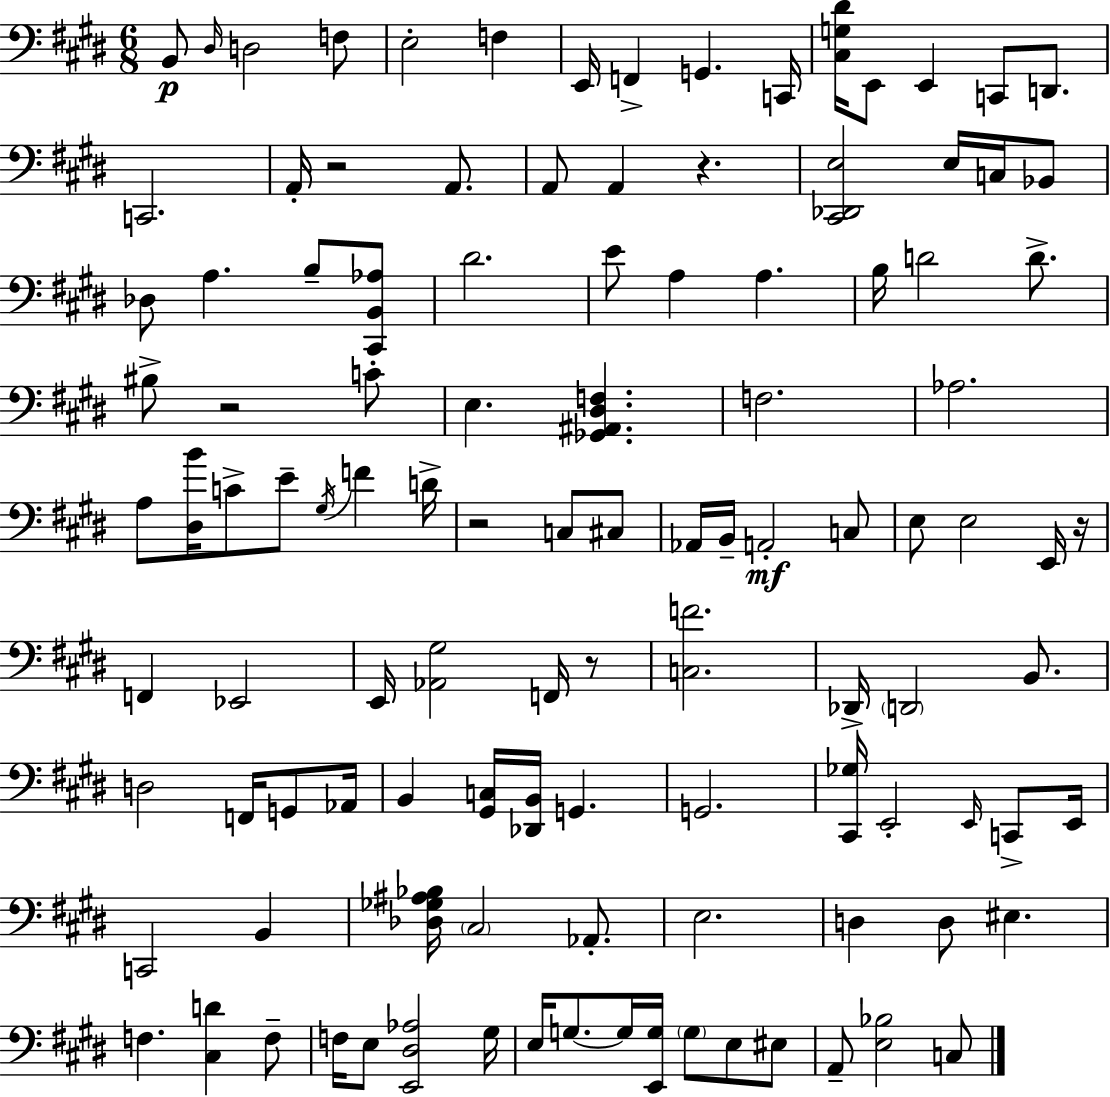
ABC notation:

X:1
T:
M:6/8
L:1/8
K:E clef=bass
!p!B,, {D,/2} =D,4 =F, | .E,4 =F,2 | E,,/2 !accent!=F,,2 =G,,3 =C,,/2 | [C,=G,D]/2 E,, E,,2 =C,, =D,,3/2 |
=C,,6 | .A,,/2 z4 A,,3/2 | A,, A,,2 z3 | [C,,_D,,E,]4 E,/2 =C,/2 _B,, |
_D, A,3 !tenuto!B, [C,,B,,_A,] | D6 | E A,2 A,3 | B,/2 =D4 !accent!=D3/2 |
!accent!^B, z4 .=C | E,3 [_G,,^A,,D,=F,]3 | =F,6 | _A,6 |
A, [D,B]/2 !accent!=C !tenuto!E {/G,/2} =F2 !accent!=D/2 | z4 =C, ^C, | _A,,/2 !tenuto!B,,/2 !mf!.=A,,4 =C, | E, E,4 E,,/2 z/2 |
=F,,2 _E,,4 | E,,/2 [_A,,G,]4 =F,,/2 z | [=C,=F]6 | !accent!_D,,/2 =D,,4 B,,3/2 |
=D,4 =F,,/2 =G,, _A,,/2 | B,,2 [G,,=C,]/2 [_D,,B,,]/2 =G,,3 | =G,,6 | [C,,_G,]/2 .E,,4 {E,,/2} !accent!=C,, E,,/2 |
=C,,4 B,,2 | [_D,_G,^A,_B,]/2 C,4 ._A,,3/2 | E,6 | =D,2 =D, ^E,3 |
=F,3 [C,=D]2 !tenuto!=F, | =F,/2 E, [E,,D,_A,]4 G,/2 | E,/2 =G,3/2- =G,/2 [E,,=G,]/2 =G, E, ^E, | !tenuto!A,, [E,_B,]4 =C, |]